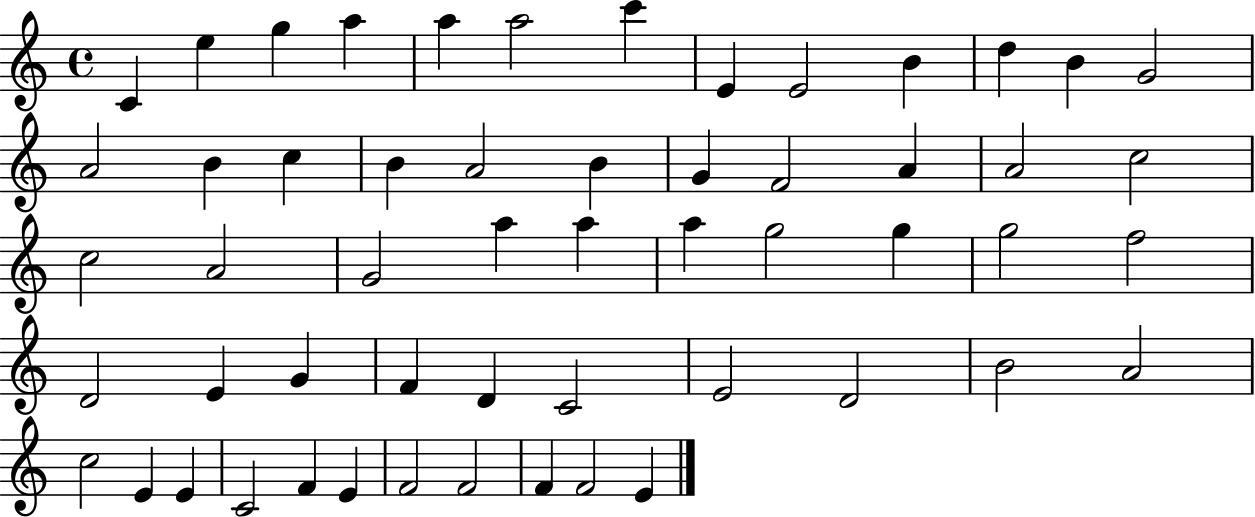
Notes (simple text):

C4/q E5/q G5/q A5/q A5/q A5/h C6/q E4/q E4/h B4/q D5/q B4/q G4/h A4/h B4/q C5/q B4/q A4/h B4/q G4/q F4/h A4/q A4/h C5/h C5/h A4/h G4/h A5/q A5/q A5/q G5/h G5/q G5/h F5/h D4/h E4/q G4/q F4/q D4/q C4/h E4/h D4/h B4/h A4/h C5/h E4/q E4/q C4/h F4/q E4/q F4/h F4/h F4/q F4/h E4/q